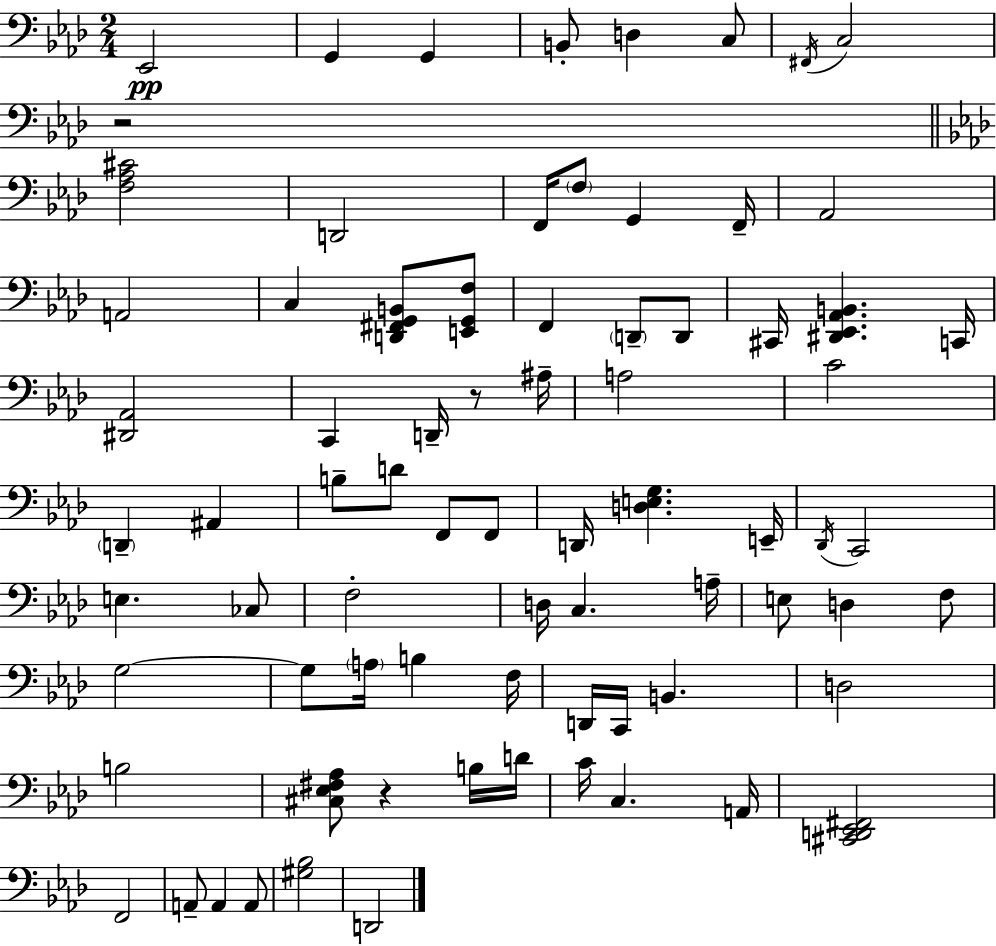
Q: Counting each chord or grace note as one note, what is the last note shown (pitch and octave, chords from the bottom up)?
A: D2